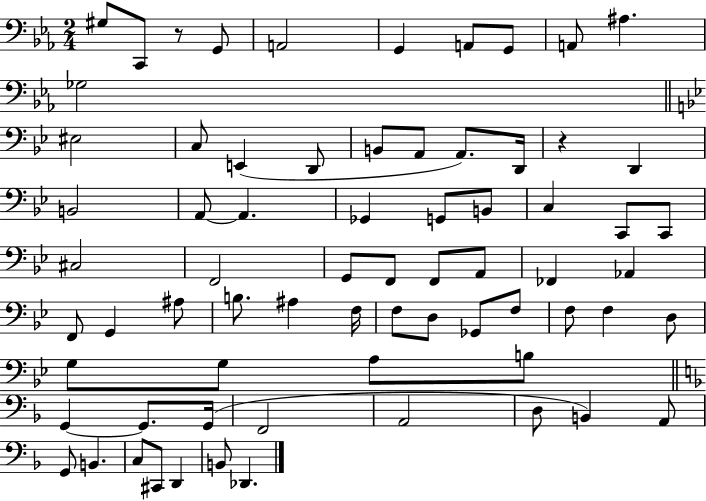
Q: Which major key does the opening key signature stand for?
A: Eb major